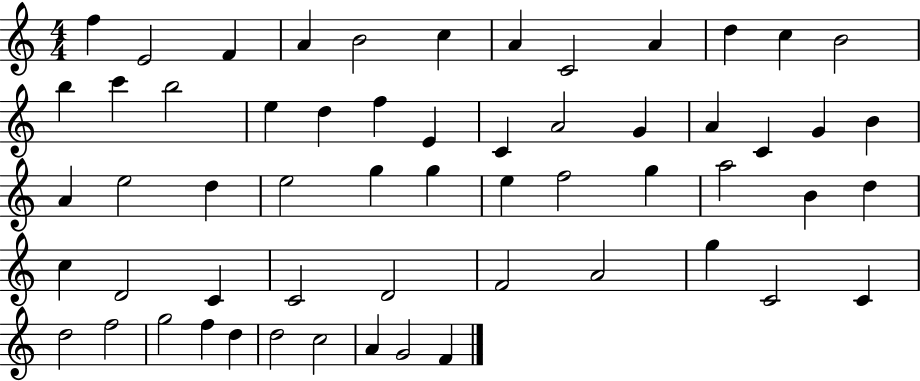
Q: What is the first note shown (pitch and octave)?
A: F5